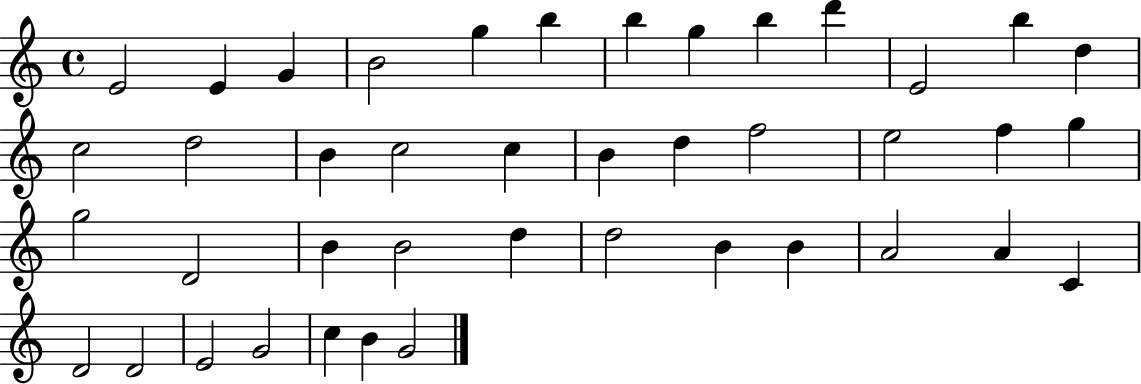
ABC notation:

X:1
T:
M:C
L:1/8
K:C
E4 E2 G2 | B4 g2 b2 | b2 g2 b2 d'2 | E4 b2 d2 |
c4 d4 | B2 c4 c2 | B2 d2 f4 | e4 f2 g2 |
g4 D4 | B2 B4 d2 | d4 B2 B2 | A4 A2 C2 |
D4 D4 | E4 G4 | c2 B2 G4 |]